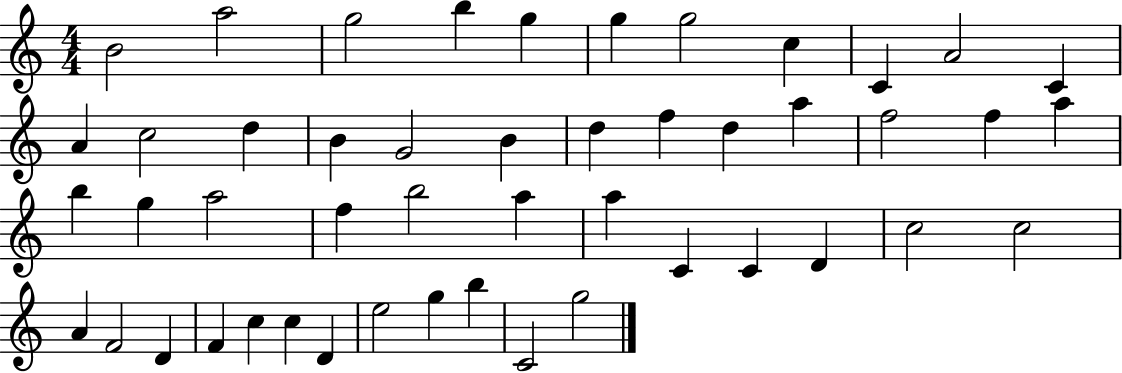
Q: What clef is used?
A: treble